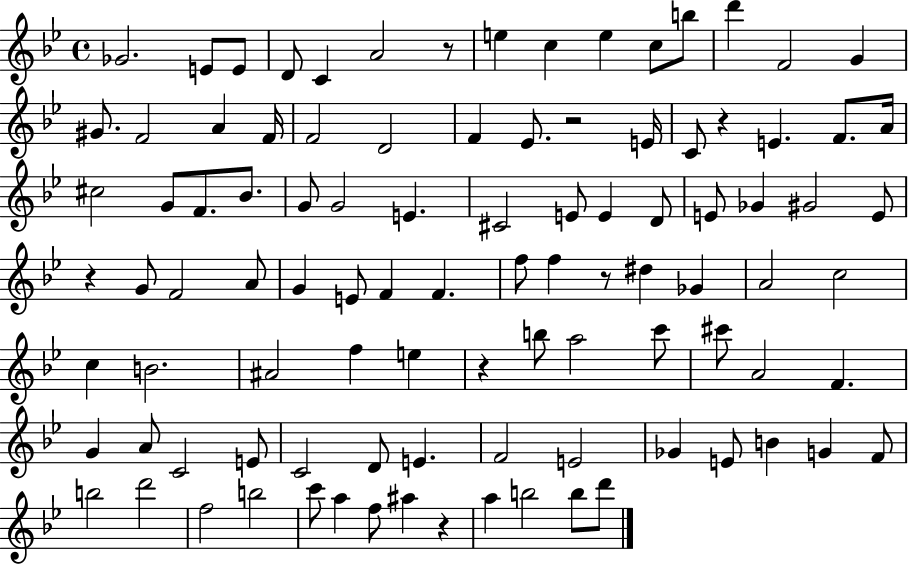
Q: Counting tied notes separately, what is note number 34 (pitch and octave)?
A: E4